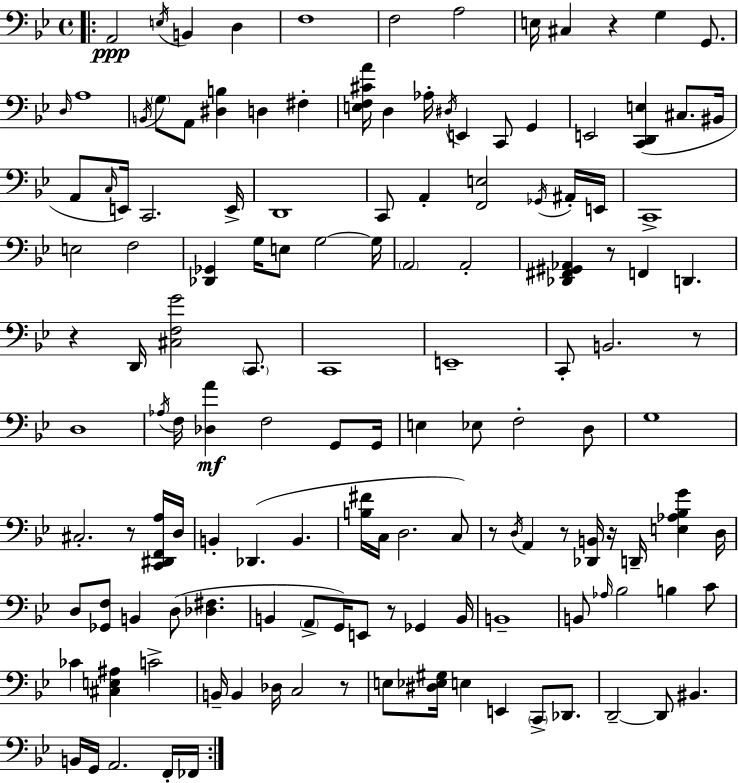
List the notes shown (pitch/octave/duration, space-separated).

A2/h {E3/s} B2/q D3/q F3/w F3/h A3/h E3/s C#3/q R/q G3/q G2/e. {D3/s} A3/w {B2/s} G3/e A2/e [D#3,B3]/q D3/q F#3/q [E3,F3,C#4,A4]/s D3/q Ab3/s {D#3/s} E2/q C2/e G2/q E2/h [C2,D2,E3]/q C#3/e. B#2/s A2/e {C3/s} E2/s C2/h. E2/s D2/w C2/e A2/q [F2,E3]/h {Gb2/s} A#2/s E2/s C2/w E3/h F3/h [Db2,Gb2]/q G3/s E3/e G3/h G3/s A2/h A2/h [Db2,F#2,G#2,Ab2]/q R/e F2/q D2/q. R/q D2/s [C#3,F3,G4]/h C2/e. C2/w E2/w C2/e B2/h. R/e D3/w {Ab3/s} F3/s [Db3,A4]/q F3/h G2/e G2/s E3/q Eb3/e F3/h D3/e G3/w C#3/h. R/e [C2,D#2,F2,A3]/s D3/s B2/q Db2/q. B2/q. [B3,F#4]/s C3/s D3/h. C3/e R/e {D3/s} A2/q R/e [Db2,B2]/s R/s D2/s [E3,Ab3,Bb3,G4]/q D3/s D3/e [Gb2,F3]/e B2/q D3/e [Db3,F#3]/q. B2/q A2/e G2/s E2/e R/e Gb2/q B2/s B2/w B2/e {Ab3/s} Bb3/h B3/q C4/e Cb4/q [C#3,E3,A#3]/q C4/h B2/s B2/q Db3/s C3/h R/e E3/e [D#3,Eb3,G#3]/s E3/q E2/q C2/e Db2/e. D2/h D2/e B#2/q. B2/s G2/s A2/h. F2/s Fb2/s